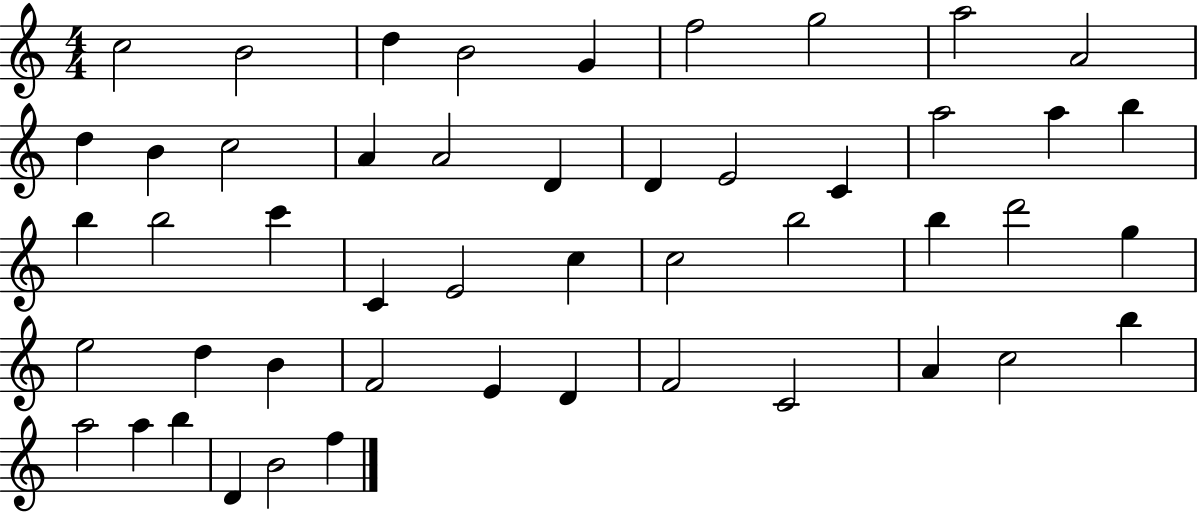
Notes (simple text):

C5/h B4/h D5/q B4/h G4/q F5/h G5/h A5/h A4/h D5/q B4/q C5/h A4/q A4/h D4/q D4/q E4/h C4/q A5/h A5/q B5/q B5/q B5/h C6/q C4/q E4/h C5/q C5/h B5/h B5/q D6/h G5/q E5/h D5/q B4/q F4/h E4/q D4/q F4/h C4/h A4/q C5/h B5/q A5/h A5/q B5/q D4/q B4/h F5/q